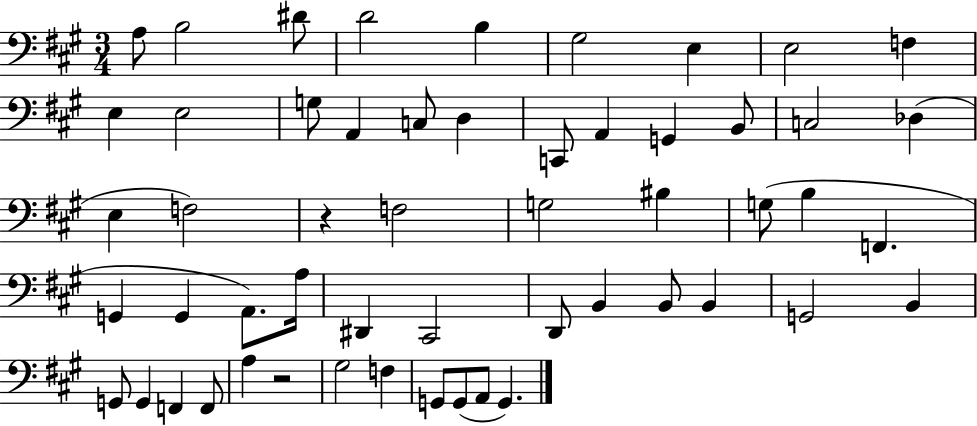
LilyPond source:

{
  \clef bass
  \numericTimeSignature
  \time 3/4
  \key a \major
  a8 b2 dis'8 | d'2 b4 | gis2 e4 | e2 f4 | \break e4 e2 | g8 a,4 c8 d4 | c,8 a,4 g,4 b,8 | c2 des4( | \break e4 f2) | r4 f2 | g2 bis4 | g8( b4 f,4. | \break g,4 g,4 a,8.) a16 | dis,4 cis,2 | d,8 b,4 b,8 b,4 | g,2 b,4 | \break g,8 g,4 f,4 f,8 | a4 r2 | gis2 f4 | g,8 g,8( a,8 g,4.) | \break \bar "|."
}